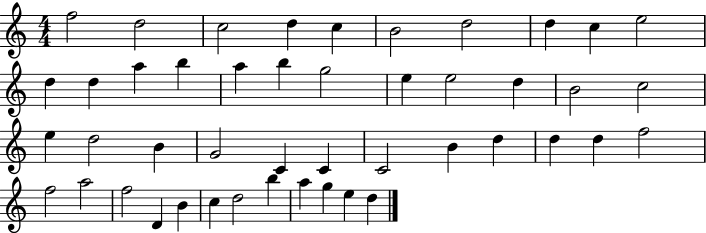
X:1
T:
M:4/4
L:1/8
K:C
f4 d4 | c4 d2 c2 | B4 d4 | d2 c2 e4 |
d2 d2 a2 b2 | a2 b2 g4 | e2 e4 d2 | B4 c4 |
e2 d4 B2 | G4 C2 C2 | C4 B2 d2 | d2 d2 f4 |
f4 a4 | f4 D2 B2 | c2 d4 b2 | a2 g2 e2 d2 |]